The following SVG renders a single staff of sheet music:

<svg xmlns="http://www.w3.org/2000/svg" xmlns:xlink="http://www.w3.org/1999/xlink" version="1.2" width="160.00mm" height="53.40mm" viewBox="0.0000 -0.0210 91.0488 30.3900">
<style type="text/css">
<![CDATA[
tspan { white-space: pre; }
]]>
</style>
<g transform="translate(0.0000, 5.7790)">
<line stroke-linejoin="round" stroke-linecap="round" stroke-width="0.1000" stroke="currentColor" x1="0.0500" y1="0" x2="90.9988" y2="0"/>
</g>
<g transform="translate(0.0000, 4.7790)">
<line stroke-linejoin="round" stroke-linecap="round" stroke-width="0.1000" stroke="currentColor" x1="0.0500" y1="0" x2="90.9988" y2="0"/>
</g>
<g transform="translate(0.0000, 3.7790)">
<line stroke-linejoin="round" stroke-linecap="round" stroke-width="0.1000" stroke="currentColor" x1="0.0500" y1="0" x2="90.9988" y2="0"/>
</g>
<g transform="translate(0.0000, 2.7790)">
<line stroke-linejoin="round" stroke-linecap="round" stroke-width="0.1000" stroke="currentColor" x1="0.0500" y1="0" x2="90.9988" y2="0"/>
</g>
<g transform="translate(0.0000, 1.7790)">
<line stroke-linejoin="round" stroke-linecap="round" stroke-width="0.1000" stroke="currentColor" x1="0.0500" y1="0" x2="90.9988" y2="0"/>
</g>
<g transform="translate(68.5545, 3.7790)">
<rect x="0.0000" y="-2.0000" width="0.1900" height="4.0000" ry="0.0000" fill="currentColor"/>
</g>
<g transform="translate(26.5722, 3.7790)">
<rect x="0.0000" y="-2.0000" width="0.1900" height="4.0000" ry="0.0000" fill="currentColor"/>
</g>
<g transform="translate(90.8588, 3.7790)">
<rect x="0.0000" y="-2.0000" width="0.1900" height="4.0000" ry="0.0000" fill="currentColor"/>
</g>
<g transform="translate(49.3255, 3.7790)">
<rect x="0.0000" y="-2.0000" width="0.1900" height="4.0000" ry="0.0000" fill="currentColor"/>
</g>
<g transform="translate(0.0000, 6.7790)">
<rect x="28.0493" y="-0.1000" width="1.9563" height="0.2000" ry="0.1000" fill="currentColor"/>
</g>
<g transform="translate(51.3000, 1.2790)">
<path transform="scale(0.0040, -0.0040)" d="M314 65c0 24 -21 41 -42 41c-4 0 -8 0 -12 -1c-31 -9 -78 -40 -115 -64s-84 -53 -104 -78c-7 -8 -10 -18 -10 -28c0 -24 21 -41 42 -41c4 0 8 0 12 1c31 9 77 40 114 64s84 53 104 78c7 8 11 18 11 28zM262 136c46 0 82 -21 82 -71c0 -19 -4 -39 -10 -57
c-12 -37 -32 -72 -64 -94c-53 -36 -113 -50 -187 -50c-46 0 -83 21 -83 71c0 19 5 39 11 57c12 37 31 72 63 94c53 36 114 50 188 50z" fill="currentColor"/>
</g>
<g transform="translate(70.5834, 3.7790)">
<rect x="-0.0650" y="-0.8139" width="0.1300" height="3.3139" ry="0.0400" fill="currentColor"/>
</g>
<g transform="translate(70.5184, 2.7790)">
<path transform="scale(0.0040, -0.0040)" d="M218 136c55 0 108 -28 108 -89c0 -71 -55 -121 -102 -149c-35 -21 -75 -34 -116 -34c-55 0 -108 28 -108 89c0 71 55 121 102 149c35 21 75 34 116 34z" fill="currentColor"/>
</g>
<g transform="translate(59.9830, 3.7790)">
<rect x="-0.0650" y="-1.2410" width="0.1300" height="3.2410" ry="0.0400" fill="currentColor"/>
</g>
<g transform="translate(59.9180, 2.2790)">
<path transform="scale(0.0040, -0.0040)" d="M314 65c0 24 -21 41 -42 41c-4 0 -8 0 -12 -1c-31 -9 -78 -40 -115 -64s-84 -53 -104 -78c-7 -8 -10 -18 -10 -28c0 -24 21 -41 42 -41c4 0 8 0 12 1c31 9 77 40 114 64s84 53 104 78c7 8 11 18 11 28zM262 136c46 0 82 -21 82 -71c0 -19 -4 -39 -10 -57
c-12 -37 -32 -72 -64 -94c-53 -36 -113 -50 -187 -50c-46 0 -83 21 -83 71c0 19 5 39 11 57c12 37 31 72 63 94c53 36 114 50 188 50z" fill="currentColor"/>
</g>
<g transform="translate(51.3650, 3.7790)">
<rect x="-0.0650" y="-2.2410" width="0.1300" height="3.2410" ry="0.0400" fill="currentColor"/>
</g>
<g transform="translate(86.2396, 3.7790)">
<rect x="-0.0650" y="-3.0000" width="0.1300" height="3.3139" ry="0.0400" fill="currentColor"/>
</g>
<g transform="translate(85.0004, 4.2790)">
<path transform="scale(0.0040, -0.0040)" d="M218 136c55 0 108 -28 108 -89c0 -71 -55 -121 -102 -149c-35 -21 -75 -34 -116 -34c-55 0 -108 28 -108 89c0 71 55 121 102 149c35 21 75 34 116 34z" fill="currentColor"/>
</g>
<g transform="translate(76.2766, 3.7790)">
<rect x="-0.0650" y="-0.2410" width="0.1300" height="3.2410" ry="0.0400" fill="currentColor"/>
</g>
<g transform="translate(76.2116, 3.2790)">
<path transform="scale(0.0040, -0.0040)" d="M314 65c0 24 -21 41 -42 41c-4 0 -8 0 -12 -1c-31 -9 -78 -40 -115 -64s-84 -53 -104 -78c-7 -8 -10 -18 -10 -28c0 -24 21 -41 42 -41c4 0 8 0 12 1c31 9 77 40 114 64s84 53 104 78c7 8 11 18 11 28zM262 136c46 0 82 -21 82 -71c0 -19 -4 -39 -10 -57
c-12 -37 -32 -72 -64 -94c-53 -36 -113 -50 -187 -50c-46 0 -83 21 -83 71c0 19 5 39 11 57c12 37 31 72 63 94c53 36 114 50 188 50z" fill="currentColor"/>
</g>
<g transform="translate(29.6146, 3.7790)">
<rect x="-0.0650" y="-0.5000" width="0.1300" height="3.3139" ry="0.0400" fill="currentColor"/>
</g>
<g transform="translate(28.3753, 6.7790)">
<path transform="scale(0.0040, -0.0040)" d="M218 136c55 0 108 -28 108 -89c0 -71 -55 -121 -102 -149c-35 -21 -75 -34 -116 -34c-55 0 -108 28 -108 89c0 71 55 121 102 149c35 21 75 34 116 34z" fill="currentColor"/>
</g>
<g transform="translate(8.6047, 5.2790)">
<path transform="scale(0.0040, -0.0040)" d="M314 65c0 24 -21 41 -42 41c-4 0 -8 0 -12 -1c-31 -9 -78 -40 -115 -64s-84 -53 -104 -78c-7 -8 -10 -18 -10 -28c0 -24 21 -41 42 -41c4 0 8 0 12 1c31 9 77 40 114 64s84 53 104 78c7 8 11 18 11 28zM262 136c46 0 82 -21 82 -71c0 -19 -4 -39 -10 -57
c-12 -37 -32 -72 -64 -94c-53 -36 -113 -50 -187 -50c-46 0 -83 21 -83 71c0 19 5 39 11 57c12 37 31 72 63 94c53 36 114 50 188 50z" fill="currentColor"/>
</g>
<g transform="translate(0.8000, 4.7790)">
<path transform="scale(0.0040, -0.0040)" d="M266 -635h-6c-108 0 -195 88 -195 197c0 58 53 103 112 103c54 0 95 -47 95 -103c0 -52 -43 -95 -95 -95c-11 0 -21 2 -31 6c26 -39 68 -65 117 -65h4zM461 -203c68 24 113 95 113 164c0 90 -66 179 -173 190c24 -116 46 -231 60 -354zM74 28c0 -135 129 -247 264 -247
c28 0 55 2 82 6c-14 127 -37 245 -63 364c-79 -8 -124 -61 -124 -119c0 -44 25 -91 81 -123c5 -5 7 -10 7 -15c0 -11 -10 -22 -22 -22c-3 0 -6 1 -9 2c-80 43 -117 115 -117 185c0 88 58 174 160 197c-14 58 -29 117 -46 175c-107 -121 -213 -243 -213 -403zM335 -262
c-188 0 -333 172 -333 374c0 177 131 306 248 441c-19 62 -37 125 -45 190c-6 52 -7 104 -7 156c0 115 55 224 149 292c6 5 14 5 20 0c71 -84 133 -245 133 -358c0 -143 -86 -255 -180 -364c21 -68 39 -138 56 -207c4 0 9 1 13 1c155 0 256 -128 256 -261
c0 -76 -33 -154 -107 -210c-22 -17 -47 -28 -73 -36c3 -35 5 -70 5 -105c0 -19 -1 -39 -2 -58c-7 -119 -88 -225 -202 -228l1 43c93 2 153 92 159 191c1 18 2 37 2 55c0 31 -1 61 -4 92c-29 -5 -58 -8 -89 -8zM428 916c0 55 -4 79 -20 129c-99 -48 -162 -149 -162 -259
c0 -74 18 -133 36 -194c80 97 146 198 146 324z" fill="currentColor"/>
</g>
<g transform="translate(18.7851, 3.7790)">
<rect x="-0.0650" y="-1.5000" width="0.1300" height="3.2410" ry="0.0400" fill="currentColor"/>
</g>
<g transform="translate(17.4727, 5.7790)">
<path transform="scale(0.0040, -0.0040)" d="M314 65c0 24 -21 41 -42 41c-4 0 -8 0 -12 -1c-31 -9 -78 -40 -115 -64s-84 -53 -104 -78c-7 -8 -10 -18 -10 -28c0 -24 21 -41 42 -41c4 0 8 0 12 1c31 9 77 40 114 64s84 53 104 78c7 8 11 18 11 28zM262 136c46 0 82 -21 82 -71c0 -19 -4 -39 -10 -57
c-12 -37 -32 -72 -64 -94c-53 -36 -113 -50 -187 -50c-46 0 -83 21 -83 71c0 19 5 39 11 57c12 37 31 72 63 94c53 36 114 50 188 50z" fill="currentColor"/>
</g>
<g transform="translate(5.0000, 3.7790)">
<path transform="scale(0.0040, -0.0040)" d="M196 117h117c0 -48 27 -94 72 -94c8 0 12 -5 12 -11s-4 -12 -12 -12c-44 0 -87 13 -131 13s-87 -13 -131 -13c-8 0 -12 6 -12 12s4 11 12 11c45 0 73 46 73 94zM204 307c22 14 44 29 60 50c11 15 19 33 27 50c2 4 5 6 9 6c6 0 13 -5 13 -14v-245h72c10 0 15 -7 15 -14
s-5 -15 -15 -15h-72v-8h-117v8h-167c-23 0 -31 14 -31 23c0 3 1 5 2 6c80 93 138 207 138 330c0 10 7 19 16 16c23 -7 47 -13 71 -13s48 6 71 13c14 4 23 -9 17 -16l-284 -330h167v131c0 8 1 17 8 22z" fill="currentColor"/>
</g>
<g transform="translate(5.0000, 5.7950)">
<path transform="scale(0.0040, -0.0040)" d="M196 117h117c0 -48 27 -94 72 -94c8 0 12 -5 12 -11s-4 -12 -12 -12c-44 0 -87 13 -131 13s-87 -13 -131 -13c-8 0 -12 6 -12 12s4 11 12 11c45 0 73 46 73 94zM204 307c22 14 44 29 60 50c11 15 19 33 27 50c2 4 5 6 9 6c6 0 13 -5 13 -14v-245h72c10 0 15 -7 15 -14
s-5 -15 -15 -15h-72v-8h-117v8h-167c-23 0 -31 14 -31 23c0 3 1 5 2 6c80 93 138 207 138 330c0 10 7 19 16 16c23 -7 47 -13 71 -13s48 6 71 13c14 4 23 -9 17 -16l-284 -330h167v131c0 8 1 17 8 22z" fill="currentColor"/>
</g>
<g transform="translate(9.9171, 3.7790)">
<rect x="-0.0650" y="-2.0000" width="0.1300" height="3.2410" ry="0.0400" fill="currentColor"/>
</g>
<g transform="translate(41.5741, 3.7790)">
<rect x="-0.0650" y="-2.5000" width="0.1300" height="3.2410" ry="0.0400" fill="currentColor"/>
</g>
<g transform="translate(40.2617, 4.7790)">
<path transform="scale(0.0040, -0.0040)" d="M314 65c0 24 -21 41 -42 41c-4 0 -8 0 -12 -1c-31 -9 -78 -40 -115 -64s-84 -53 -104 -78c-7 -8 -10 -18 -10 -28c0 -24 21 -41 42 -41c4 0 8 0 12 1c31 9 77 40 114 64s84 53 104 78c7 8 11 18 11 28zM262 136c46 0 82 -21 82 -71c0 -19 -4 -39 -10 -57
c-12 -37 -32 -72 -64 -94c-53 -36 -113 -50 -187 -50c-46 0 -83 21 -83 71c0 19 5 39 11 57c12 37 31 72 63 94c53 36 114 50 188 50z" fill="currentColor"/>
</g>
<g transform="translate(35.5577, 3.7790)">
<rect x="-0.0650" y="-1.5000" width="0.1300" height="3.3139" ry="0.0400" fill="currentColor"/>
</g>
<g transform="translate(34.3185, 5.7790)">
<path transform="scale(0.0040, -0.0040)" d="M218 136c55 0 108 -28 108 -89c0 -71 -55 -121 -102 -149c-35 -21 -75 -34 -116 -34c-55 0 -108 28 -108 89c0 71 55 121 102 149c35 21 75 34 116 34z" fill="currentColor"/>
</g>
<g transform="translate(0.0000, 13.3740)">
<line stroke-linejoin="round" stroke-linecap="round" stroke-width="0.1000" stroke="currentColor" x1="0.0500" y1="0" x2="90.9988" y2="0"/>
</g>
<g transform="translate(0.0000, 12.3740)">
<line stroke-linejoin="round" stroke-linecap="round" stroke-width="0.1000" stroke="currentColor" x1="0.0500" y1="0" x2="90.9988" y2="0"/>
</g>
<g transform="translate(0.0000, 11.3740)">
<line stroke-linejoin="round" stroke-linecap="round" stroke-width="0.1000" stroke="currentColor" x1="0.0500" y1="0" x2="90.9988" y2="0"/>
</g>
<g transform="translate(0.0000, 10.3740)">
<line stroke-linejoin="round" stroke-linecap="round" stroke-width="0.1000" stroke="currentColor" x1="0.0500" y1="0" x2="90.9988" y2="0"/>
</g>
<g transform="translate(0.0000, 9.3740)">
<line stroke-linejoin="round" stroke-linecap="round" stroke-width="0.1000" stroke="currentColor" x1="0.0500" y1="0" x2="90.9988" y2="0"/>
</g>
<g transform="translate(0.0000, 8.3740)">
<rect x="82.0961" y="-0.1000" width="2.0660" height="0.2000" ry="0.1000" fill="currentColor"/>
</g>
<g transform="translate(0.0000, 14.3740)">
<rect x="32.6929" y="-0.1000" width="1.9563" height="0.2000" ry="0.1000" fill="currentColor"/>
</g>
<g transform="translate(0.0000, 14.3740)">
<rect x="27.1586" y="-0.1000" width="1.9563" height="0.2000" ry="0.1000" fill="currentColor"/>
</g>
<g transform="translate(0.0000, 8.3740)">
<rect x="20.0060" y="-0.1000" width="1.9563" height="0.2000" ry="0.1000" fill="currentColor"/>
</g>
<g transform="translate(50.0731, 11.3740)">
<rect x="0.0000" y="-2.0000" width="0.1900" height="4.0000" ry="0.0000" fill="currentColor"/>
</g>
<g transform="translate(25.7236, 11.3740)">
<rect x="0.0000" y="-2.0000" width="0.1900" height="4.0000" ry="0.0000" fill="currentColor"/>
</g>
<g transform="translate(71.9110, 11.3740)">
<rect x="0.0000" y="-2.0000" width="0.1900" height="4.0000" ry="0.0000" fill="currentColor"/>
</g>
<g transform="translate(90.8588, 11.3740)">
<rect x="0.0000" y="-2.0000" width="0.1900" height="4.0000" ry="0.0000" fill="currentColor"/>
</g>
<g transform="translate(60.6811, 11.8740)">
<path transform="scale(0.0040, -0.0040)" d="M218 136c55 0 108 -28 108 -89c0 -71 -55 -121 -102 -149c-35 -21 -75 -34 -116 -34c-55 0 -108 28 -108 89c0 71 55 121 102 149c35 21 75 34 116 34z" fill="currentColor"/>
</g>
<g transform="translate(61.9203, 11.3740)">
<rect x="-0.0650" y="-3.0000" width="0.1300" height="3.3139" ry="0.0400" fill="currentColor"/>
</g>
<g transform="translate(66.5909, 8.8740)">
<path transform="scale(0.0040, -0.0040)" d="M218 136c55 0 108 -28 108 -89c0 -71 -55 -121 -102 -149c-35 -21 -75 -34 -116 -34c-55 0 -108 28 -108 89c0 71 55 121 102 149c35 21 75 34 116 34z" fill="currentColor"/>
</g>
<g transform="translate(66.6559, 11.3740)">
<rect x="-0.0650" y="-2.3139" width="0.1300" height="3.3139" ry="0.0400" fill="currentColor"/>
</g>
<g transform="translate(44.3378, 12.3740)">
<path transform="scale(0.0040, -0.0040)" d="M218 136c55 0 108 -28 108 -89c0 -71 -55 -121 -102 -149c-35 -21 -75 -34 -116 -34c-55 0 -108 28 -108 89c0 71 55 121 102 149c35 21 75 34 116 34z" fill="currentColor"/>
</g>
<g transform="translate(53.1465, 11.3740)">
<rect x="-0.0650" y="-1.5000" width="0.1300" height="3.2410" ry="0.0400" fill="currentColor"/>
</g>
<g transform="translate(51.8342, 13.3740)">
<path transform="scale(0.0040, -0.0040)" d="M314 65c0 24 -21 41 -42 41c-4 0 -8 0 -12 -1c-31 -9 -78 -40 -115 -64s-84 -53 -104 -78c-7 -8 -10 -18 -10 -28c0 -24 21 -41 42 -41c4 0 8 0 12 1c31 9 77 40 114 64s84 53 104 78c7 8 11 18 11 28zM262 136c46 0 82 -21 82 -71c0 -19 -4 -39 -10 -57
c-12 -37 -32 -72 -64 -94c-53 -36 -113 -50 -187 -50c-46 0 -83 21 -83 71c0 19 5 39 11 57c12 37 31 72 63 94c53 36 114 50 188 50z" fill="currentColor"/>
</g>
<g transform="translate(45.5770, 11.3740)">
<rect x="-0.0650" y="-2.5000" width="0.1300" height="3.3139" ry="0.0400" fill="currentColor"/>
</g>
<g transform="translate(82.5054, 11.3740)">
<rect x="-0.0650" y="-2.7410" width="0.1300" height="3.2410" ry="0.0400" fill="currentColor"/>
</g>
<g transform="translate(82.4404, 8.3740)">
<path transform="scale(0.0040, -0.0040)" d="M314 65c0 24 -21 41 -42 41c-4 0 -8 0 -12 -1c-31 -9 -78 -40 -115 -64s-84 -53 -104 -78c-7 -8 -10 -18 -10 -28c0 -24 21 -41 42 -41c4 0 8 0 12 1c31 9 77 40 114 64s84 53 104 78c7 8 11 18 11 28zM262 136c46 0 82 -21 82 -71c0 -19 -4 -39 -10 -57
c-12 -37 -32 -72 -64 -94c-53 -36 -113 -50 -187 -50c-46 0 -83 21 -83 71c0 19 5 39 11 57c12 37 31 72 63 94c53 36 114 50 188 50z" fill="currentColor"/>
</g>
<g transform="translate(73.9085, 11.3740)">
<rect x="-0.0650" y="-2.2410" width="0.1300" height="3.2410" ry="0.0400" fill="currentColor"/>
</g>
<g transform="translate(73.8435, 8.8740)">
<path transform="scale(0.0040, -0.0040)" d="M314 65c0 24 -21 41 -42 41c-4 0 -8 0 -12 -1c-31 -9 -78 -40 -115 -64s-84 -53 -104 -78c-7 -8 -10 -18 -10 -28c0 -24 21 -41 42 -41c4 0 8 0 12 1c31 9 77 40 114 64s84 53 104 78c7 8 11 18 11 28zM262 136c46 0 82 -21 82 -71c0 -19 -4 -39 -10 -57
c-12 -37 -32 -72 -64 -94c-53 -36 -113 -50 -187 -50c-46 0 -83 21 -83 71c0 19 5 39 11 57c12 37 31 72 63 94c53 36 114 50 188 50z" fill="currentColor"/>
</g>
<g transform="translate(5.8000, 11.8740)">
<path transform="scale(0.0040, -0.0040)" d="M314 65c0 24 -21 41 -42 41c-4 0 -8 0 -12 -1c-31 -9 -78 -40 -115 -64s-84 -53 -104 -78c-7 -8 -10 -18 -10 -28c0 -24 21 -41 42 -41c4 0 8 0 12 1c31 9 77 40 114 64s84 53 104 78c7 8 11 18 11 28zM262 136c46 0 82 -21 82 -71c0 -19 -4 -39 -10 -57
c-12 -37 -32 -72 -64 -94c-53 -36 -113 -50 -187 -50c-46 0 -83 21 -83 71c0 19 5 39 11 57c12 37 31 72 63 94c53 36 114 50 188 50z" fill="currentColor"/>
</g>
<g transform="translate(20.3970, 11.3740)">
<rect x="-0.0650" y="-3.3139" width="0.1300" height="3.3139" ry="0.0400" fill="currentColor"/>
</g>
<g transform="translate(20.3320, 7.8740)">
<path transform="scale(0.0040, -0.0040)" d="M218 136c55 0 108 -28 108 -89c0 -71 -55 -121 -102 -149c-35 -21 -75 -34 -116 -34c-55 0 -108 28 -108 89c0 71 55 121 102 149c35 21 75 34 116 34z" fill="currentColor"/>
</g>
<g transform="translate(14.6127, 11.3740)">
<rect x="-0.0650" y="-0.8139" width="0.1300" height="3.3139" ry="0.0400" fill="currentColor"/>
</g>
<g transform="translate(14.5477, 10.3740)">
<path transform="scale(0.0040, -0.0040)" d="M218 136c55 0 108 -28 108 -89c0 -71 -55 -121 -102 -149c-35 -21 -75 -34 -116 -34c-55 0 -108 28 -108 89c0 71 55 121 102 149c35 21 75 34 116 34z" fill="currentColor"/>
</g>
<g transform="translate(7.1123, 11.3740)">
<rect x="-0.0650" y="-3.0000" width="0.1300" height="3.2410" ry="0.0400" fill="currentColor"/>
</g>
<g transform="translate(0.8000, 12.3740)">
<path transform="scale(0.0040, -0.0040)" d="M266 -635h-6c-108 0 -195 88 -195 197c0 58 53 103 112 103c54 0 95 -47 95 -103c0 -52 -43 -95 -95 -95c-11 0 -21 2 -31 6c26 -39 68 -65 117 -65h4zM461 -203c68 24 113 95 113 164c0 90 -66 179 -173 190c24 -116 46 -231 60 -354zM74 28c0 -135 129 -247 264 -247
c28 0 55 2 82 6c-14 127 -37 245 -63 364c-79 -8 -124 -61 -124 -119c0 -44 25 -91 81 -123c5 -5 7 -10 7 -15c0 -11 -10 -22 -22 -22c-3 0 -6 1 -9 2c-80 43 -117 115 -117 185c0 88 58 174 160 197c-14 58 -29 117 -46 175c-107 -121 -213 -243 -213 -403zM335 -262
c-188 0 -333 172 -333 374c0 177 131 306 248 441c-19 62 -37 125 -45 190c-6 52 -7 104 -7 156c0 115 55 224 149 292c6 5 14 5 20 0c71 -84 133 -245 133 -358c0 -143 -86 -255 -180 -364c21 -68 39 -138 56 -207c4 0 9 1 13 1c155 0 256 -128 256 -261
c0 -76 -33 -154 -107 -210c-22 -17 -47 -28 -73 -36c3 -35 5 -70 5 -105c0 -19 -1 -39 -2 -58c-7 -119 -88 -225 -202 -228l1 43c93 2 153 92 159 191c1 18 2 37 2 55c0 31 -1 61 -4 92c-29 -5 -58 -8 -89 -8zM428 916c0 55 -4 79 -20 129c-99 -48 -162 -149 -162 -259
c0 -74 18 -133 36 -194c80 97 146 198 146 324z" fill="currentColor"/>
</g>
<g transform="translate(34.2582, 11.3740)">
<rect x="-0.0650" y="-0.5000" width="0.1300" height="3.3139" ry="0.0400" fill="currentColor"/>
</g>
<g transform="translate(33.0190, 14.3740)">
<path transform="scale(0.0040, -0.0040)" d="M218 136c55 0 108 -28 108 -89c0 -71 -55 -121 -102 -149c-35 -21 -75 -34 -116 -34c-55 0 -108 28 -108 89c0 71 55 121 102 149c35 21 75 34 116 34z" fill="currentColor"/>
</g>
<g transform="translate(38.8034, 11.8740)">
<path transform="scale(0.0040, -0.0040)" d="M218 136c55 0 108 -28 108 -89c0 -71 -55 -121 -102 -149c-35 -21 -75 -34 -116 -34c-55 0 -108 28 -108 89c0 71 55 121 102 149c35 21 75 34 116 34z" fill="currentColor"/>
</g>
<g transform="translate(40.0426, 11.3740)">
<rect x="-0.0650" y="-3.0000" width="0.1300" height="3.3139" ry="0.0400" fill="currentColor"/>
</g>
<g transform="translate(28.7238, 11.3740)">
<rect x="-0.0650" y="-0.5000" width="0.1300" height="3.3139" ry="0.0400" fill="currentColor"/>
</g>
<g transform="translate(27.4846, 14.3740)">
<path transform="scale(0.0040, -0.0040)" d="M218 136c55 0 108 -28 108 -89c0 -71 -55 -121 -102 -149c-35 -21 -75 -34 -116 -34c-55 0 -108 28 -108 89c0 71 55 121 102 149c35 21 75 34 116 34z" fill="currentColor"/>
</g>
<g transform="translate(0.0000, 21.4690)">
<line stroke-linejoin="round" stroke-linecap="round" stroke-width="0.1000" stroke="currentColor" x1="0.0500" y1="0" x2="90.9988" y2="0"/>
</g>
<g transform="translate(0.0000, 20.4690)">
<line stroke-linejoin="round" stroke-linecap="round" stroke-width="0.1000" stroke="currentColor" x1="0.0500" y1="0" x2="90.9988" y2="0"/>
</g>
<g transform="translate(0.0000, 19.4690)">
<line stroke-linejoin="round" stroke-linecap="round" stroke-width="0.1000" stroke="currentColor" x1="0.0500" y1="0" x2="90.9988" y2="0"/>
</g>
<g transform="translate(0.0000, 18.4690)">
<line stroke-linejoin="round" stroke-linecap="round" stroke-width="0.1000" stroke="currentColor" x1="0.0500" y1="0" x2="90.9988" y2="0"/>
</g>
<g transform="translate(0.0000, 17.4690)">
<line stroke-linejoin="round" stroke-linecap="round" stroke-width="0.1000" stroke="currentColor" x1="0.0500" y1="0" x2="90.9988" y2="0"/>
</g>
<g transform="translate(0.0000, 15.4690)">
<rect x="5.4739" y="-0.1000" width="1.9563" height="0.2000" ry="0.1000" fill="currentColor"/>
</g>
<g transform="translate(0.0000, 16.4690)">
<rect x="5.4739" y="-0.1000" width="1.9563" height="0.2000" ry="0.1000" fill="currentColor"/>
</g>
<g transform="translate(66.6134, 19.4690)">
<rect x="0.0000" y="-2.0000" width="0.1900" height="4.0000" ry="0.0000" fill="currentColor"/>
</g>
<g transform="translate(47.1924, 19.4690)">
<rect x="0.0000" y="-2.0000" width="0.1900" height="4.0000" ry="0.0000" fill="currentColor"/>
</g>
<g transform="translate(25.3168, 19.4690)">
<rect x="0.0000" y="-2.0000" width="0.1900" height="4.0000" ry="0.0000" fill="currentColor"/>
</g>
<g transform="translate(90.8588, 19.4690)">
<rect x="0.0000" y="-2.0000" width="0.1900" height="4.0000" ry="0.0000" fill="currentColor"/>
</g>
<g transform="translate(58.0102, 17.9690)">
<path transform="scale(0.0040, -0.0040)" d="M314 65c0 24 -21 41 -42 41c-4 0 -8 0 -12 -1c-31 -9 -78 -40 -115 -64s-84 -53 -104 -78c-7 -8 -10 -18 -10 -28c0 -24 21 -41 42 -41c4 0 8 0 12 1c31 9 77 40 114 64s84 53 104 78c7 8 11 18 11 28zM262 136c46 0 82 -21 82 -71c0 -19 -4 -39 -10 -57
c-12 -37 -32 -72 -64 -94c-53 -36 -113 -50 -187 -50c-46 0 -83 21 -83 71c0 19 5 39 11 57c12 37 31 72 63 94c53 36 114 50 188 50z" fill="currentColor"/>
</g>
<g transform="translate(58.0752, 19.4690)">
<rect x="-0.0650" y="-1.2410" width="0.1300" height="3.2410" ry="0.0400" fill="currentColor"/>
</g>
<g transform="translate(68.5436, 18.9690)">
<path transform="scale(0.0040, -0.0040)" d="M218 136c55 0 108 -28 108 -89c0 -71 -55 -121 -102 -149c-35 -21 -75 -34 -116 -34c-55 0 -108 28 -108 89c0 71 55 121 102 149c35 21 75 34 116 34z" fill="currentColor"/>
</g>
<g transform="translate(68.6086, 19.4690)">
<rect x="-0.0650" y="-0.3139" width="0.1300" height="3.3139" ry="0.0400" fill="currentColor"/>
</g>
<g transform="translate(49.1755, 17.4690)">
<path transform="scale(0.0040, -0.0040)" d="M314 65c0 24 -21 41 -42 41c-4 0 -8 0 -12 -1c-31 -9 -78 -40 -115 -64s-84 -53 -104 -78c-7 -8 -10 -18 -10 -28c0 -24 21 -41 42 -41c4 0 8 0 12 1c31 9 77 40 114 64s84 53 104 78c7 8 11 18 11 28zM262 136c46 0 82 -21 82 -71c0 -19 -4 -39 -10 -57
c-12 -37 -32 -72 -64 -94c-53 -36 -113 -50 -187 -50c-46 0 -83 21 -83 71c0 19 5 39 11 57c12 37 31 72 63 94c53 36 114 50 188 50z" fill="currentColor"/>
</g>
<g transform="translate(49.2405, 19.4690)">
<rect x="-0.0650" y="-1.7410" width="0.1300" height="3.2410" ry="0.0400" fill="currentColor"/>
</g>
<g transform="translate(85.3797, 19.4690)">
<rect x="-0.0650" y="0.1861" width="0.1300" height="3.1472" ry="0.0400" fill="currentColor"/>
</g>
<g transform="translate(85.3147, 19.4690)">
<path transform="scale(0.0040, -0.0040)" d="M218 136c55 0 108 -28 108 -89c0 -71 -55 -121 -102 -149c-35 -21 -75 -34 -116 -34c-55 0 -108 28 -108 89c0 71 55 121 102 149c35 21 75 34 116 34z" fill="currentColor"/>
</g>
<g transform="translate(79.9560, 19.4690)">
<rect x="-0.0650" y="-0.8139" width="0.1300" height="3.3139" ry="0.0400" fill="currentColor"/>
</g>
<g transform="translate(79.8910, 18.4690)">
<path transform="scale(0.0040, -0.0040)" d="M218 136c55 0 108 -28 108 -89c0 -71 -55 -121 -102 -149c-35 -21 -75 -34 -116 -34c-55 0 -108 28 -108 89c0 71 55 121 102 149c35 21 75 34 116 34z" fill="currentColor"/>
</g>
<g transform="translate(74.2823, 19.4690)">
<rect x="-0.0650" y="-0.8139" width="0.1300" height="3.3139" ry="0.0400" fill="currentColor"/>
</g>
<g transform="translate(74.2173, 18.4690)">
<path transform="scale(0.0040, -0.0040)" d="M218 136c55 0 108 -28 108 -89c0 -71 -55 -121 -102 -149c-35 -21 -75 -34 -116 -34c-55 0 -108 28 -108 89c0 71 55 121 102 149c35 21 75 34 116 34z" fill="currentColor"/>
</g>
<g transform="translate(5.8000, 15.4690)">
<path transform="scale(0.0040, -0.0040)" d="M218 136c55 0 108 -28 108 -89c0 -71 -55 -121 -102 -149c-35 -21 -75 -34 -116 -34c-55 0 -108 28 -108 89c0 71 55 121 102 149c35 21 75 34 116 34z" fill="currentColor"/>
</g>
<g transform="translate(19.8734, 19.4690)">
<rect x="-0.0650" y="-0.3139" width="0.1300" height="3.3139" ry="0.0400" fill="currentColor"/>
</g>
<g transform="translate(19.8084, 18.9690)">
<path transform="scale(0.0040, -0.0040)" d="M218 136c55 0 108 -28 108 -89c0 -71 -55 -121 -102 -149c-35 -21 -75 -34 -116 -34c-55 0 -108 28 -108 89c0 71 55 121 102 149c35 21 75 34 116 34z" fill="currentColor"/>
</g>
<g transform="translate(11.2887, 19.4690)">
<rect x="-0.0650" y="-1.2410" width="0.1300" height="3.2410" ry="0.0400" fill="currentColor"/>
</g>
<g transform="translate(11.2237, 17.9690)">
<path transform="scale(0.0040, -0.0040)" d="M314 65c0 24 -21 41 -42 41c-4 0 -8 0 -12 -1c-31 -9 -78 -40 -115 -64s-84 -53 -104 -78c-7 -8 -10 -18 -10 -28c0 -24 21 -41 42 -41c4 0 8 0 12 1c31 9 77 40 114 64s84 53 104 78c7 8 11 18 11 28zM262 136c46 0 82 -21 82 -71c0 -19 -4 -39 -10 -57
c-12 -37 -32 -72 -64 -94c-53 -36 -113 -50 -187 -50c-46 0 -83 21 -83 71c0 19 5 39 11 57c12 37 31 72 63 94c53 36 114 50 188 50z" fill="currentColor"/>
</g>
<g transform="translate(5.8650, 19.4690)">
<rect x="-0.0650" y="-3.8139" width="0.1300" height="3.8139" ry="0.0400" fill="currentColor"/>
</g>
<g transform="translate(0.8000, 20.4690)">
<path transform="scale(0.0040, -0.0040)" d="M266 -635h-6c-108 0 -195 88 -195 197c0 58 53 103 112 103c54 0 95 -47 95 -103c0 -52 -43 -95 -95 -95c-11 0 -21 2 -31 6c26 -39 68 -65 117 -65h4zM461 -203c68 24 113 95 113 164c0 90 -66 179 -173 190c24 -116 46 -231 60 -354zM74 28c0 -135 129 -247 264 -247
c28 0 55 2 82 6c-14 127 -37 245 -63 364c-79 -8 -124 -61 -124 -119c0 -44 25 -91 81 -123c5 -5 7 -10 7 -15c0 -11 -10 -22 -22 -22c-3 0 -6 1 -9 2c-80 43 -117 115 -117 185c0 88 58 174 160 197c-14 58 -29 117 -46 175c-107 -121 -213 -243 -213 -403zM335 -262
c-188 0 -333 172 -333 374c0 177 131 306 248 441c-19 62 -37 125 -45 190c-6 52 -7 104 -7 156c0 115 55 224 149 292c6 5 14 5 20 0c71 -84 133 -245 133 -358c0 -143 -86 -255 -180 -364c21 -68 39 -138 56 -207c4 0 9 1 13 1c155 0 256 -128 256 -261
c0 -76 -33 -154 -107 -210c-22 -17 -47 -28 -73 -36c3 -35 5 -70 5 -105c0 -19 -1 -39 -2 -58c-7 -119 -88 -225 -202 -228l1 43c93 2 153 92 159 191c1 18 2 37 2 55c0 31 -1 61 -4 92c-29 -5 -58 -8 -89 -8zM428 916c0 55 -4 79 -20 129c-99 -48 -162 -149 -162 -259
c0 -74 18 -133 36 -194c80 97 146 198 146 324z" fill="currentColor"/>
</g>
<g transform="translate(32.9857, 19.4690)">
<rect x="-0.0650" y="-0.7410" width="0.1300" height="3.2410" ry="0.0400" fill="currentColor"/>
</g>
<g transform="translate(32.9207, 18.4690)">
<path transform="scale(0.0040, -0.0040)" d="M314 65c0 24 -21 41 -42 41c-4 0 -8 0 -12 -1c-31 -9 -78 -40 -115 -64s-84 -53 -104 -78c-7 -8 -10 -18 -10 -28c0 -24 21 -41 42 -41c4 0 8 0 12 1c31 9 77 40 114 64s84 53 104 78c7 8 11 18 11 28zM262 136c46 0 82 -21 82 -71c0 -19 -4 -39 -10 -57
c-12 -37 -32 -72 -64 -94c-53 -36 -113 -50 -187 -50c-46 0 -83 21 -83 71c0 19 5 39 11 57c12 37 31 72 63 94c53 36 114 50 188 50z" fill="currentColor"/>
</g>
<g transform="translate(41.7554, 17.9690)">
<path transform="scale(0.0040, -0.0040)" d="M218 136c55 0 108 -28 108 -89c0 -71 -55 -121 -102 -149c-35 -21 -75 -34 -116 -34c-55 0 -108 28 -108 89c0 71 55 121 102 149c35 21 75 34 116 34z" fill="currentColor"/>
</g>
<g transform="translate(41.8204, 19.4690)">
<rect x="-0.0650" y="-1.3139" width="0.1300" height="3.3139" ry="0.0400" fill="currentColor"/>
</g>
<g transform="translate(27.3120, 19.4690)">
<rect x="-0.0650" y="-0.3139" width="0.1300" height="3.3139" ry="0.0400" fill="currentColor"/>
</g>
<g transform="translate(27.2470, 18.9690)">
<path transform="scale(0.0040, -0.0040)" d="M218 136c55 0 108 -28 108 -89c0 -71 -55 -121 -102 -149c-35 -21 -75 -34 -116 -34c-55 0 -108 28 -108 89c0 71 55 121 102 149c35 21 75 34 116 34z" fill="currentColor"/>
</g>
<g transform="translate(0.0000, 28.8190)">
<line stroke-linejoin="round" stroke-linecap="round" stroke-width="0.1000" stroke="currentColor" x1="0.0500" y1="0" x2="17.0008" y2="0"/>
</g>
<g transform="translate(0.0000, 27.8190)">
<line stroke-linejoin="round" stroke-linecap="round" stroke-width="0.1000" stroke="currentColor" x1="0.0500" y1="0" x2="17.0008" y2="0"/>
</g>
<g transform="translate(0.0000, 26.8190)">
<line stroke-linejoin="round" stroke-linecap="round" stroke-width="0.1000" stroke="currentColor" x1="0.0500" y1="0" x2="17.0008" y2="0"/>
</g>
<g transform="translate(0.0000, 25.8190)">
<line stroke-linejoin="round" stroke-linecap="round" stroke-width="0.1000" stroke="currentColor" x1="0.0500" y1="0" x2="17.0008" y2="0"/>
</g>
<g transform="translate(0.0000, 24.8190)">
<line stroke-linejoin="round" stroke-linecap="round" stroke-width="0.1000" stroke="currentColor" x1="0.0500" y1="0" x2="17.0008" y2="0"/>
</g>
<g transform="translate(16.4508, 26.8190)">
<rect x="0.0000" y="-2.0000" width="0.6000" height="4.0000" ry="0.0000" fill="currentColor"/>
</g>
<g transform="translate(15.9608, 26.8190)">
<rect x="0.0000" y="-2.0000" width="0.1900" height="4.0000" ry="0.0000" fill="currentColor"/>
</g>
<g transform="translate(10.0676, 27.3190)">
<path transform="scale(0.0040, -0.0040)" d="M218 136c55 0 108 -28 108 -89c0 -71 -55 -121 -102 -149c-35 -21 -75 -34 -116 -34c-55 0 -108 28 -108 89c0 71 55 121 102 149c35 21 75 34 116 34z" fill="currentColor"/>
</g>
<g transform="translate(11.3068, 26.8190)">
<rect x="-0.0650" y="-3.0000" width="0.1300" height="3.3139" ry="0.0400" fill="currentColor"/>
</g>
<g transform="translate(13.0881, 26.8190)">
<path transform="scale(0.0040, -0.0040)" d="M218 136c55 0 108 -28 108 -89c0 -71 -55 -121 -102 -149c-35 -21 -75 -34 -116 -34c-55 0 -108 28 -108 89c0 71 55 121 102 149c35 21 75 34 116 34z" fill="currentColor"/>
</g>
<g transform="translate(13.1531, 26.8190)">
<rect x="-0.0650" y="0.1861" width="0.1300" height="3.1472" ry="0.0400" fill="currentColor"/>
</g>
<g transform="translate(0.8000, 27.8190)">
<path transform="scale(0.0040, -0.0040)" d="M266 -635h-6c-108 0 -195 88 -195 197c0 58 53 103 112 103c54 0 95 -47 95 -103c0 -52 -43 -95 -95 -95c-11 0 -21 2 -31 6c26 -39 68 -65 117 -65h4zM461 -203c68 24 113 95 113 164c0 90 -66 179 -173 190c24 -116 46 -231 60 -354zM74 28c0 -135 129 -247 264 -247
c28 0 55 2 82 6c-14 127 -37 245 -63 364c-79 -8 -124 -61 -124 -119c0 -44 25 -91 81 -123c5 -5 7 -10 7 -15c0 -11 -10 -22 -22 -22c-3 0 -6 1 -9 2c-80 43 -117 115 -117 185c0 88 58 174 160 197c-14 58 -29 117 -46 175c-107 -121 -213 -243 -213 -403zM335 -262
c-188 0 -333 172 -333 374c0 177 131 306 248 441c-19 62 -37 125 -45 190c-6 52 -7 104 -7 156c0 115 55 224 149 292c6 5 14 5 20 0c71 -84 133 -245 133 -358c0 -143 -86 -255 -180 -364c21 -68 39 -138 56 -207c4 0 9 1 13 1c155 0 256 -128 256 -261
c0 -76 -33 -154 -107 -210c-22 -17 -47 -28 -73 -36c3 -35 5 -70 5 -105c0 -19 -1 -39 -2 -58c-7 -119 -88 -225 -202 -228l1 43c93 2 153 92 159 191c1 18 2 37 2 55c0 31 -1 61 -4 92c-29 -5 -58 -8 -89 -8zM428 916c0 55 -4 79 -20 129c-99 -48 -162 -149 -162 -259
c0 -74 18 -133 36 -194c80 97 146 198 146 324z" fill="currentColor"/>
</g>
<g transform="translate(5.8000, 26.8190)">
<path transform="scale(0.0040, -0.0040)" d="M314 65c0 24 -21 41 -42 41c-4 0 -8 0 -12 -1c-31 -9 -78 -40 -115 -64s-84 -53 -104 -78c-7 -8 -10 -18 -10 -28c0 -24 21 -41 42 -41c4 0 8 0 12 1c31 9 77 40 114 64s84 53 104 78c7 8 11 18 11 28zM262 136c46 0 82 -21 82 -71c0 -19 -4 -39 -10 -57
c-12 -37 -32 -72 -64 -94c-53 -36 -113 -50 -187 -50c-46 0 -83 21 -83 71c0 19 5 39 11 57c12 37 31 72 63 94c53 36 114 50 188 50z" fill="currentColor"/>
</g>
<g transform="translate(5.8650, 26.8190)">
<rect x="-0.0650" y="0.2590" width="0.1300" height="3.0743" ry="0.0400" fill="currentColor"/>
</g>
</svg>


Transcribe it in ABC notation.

X:1
T:
M:4/4
L:1/8
K:C
F4 E4 | C2 E2 G4 | g4 e4 | d2 c4 A2 |
A4 d2 b2 | C2 C2 A2 G2 | E4 A2 g2 | g4 a4 |
c'2 e4 c2 | c2 d4 e2 | f4 e4 | c2 d2 d2 B2 |
B4 A2 B2 |]